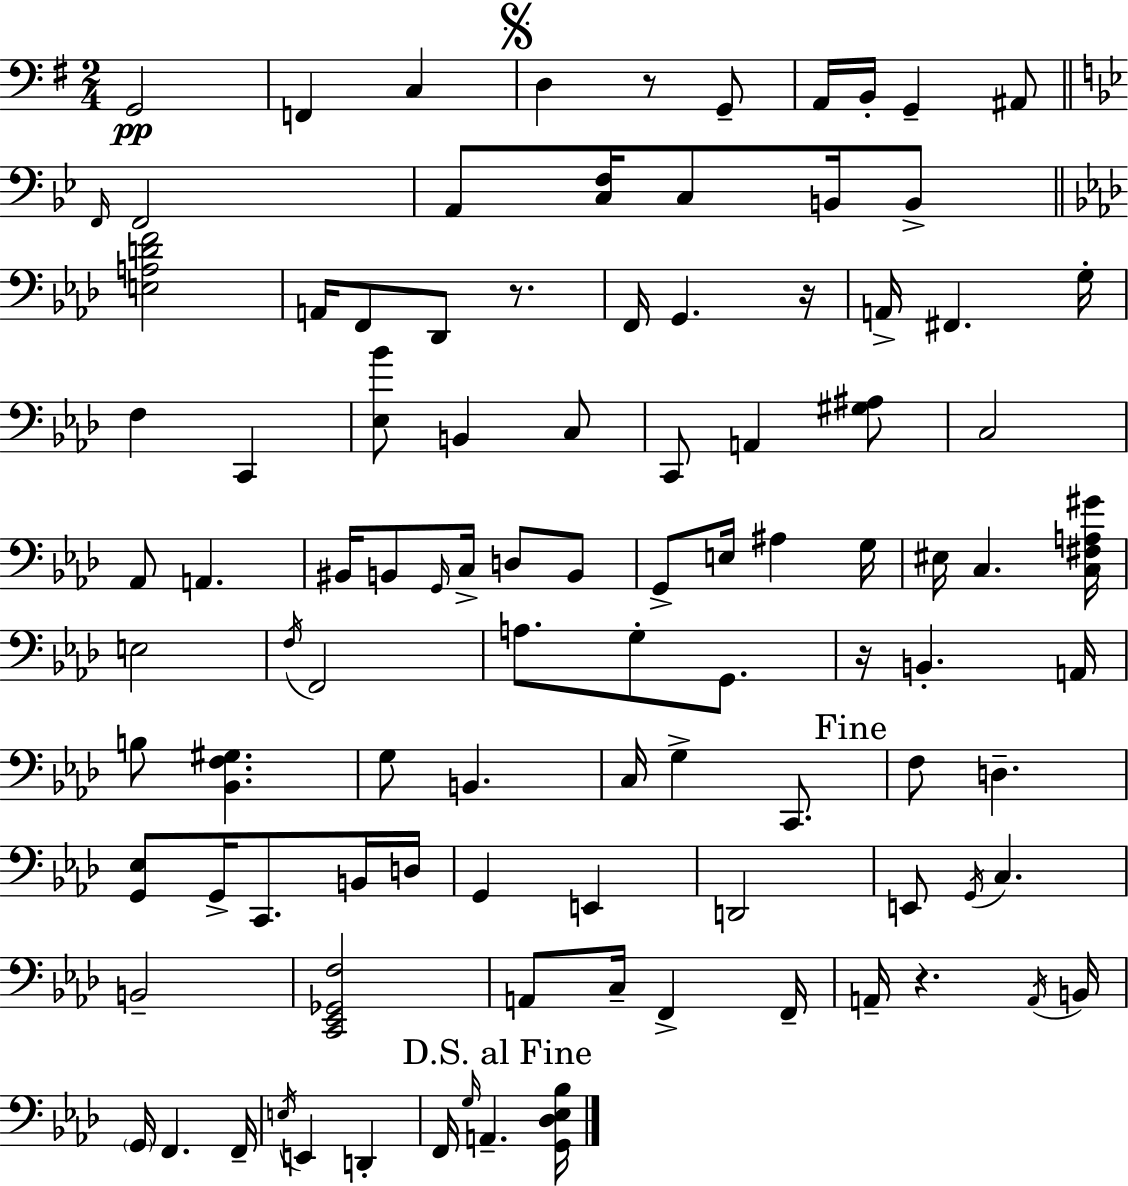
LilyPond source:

{
  \clef bass
  \numericTimeSignature
  \time 2/4
  \key e \minor
  g,2\pp | f,4 c4 | \mark \markup { \musicglyph "scripts.segno" } d4 r8 g,8-- | a,16 b,16-. g,4-- ais,8 | \break \bar "||" \break \key g \minor \grace { f,16 } f,2 | a,8 <c f>16 c8 b,16 b,8-> | \bar "||" \break \key aes \major <e a d' f'>2 | a,16 f,8 des,8 r8. | f,16 g,4. r16 | a,16-> fis,4. g16-. | \break f4 c,4 | <ees bes'>8 b,4 c8 | c,8 a,4 <gis ais>8 | c2 | \break aes,8 a,4. | bis,16 b,8 \grace { g,16 } c16-> d8 b,8 | g,8-> e16 ais4 g16 | eis16 c4. <c fis a gis'>16 | \break e2 | \acciaccatura { f16 } f,2 | a8. g8-. g,8. | r16 b,4.-. a,16 | \break b8 <bes, f gis>4. | g8 b,4. | c16 g4-> c,8. | \once \override Score.RehearsalMark.break-visibility = #begin-of-line-invisible \once \override Score.RehearsalMark.self-alignment-X = #RIGHT \mark "Fine" f8 d4.-- | \break <g, ees>8 g,16-> c,8. b,16 d16 | g,4 e,4 | d,2 | e,8 \acciaccatura { g,16 } c4. | \break b,2-- | <c, ees, ges, f>2 | a,8 c16-- f,4-> f,16-- | a,16-- r4. \acciaccatura { a,16 } b,16 | \break \parenthesize g,16 f,4. f,16-- | \acciaccatura { e16 } e,4 d,4-. | f,16 \grace { g16 } a,4.-- <g, des ees bes>16 | \once \override Score.RehearsalMark.break-visibility = #begin-of-line-invisible \once \override Score.RehearsalMark.self-alignment-X = #RIGHT \mark "D.S. al Fine" \bar "|."
}